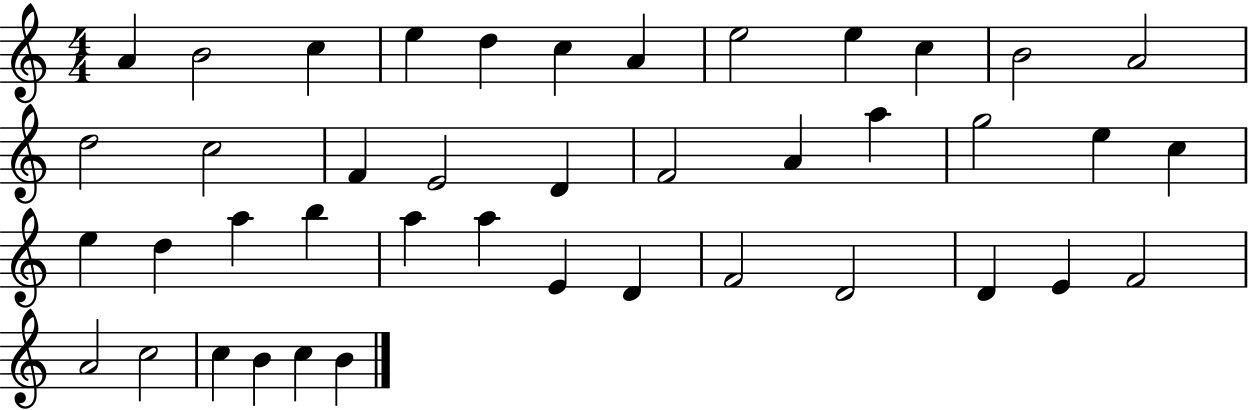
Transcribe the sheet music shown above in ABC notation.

X:1
T:
M:4/4
L:1/8
K:C
A2 B4 c2 | e2 d2 c2 A2 | e4 e2 c2 | B4 A4 |
d4 c4 | F2 E4 D2 | F4 A2 a2 | g4 e2 c2 |
e2 d2 a2 b2 | a2 a2 E2 D2 | F4 D4 | D2 E2 F4 |
A4 c4 | c2 B2 c2 B2 |]